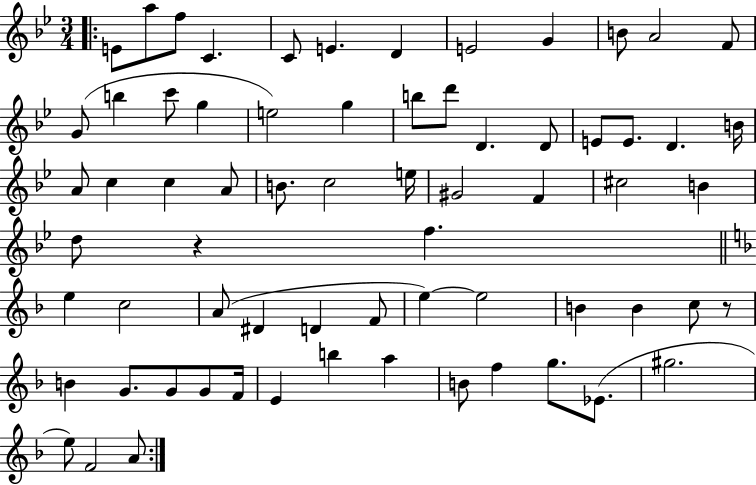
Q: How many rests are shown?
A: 2